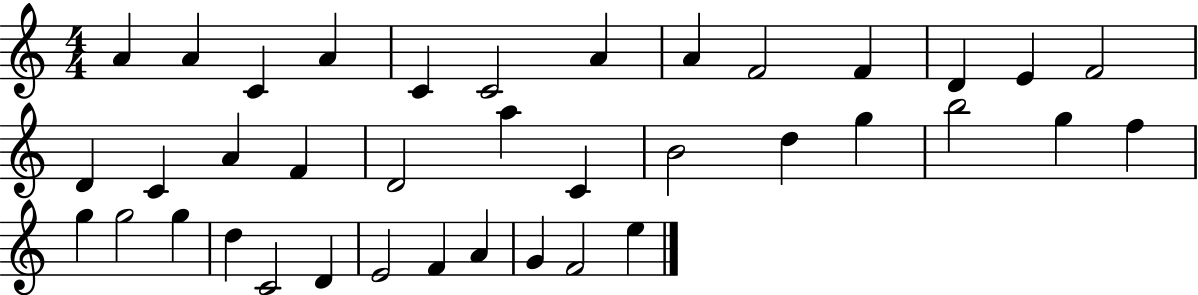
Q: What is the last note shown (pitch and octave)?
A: E5